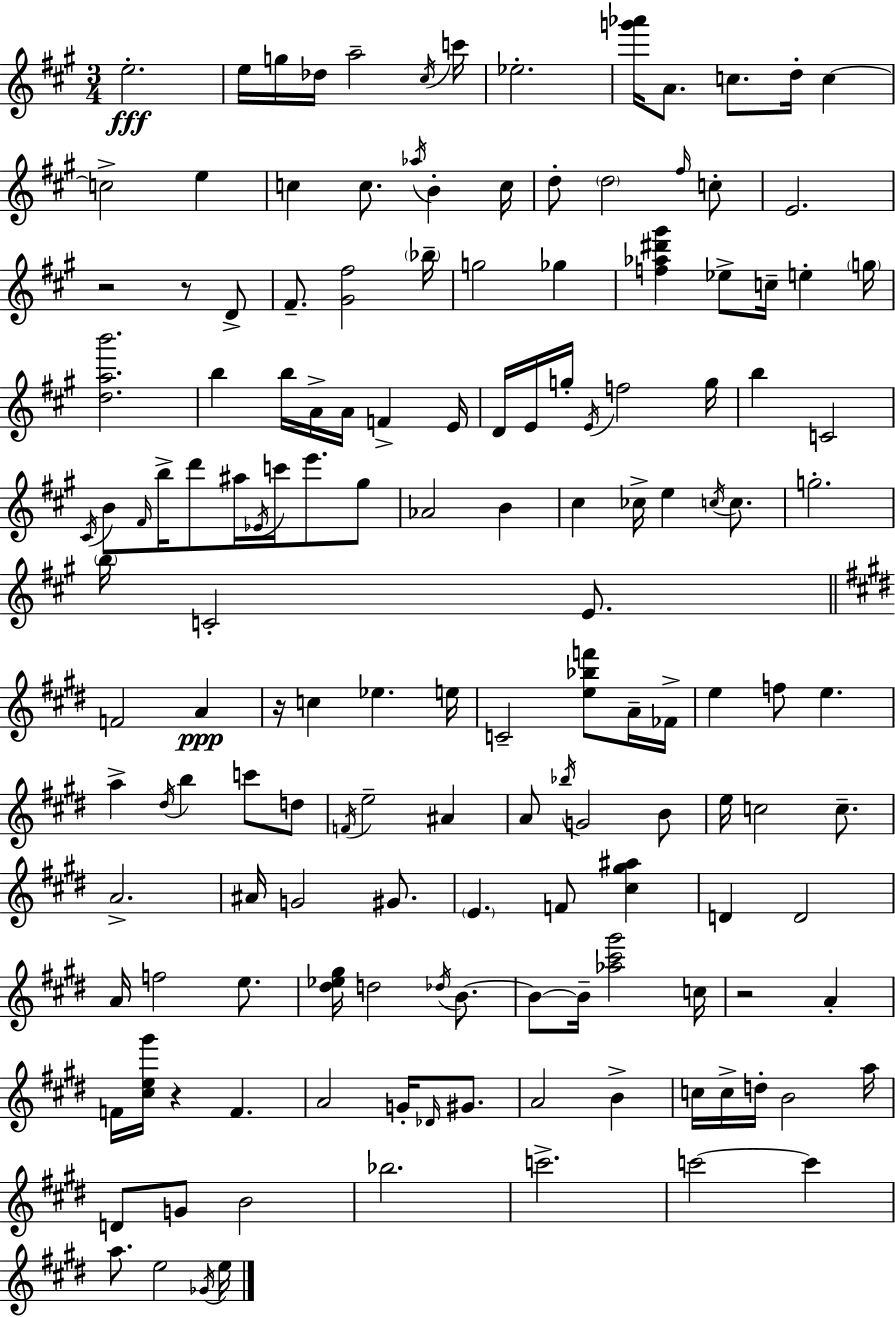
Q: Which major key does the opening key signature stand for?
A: A major